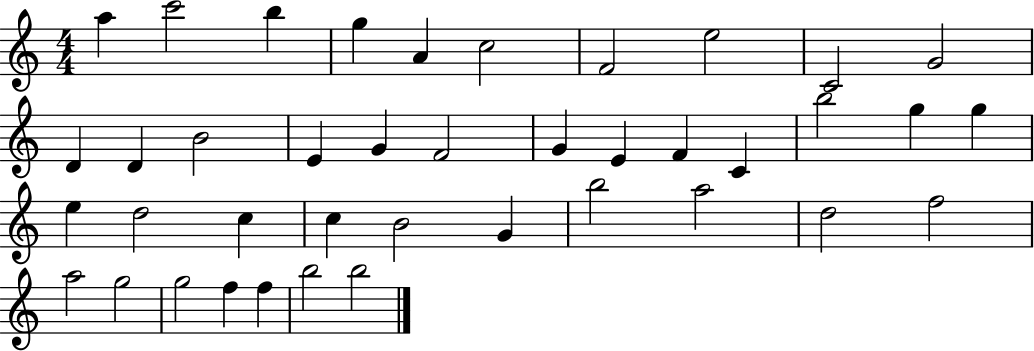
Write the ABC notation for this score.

X:1
T:
M:4/4
L:1/8
K:C
a2 c'4 b2 | g2 A2 c4 | F4 e4 | C4 G4 |
D2 D2 B4 | E2 G2 F4 | G2 E2 F2 C2 | b4 g2 g2 |
e2 d4 c2 | c2 B4 G2 | b4 a4 | d4 f4 |
a4 g4 | g4 f2 f2 | b4 b4 |]